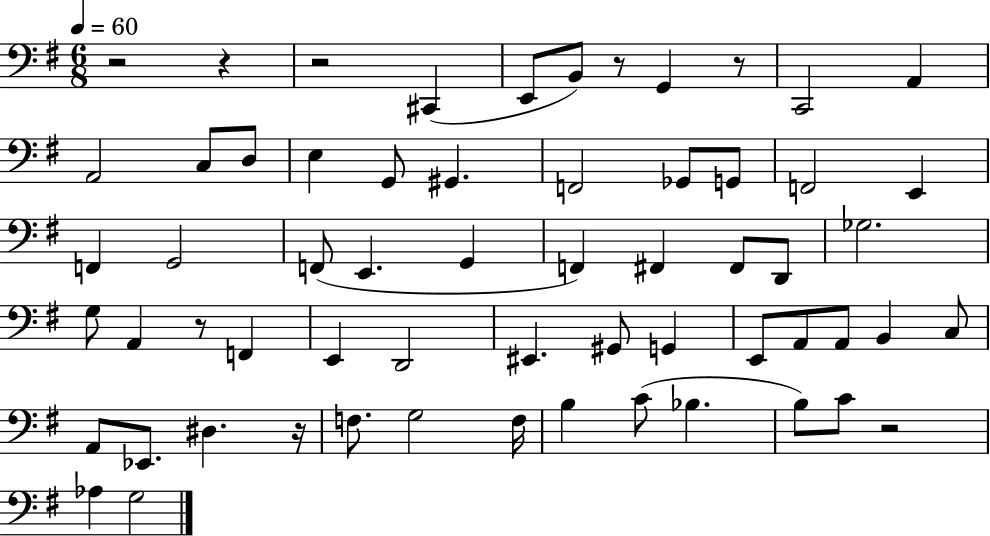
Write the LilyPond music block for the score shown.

{
  \clef bass
  \numericTimeSignature
  \time 6/8
  \key g \major
  \tempo 4 = 60
  r2 r4 | r2 cis,4( | e,8 b,8) r8 g,4 r8 | c,2 a,4 | \break a,2 c8 d8 | e4 g,8 gis,4. | f,2 ges,8 g,8 | f,2 e,4 | \break f,4 g,2 | f,8( e,4. g,4 | f,4) fis,4 fis,8 d,8 | ges2. | \break g8 a,4 r8 f,4 | e,4 d,2 | eis,4. gis,8 g,4 | e,8 a,8 a,8 b,4 c8 | \break a,8 ees,8. dis4. r16 | f8. g2 f16 | b4 c'8( bes4. | b8) c'8 r2 | \break aes4 g2 | \bar "|."
}